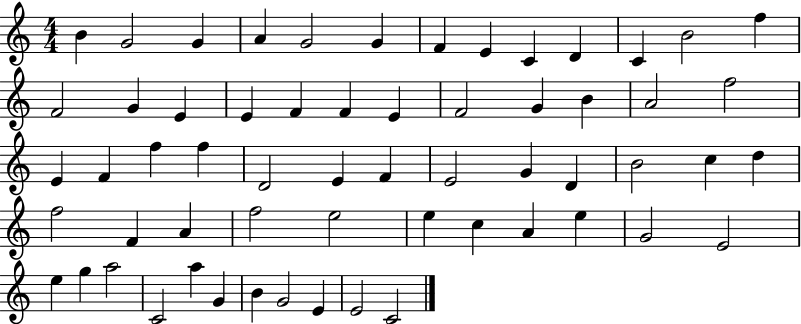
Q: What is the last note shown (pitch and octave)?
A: C4